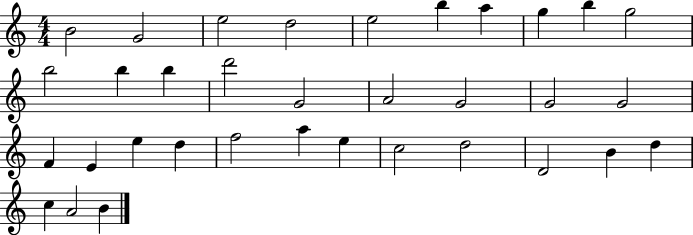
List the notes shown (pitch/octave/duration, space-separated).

B4/h G4/h E5/h D5/h E5/h B5/q A5/q G5/q B5/q G5/h B5/h B5/q B5/q D6/h G4/h A4/h G4/h G4/h G4/h F4/q E4/q E5/q D5/q F5/h A5/q E5/q C5/h D5/h D4/h B4/q D5/q C5/q A4/h B4/q